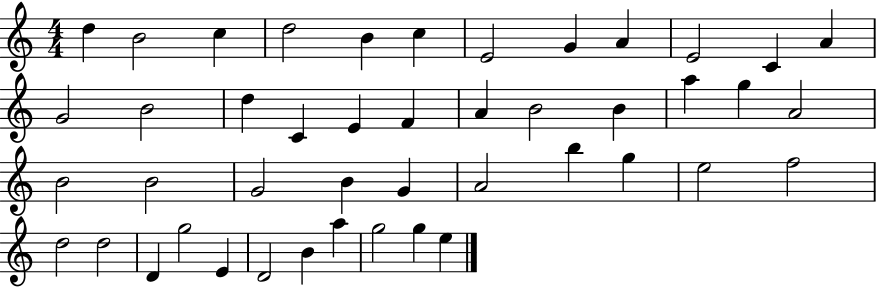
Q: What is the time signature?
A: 4/4